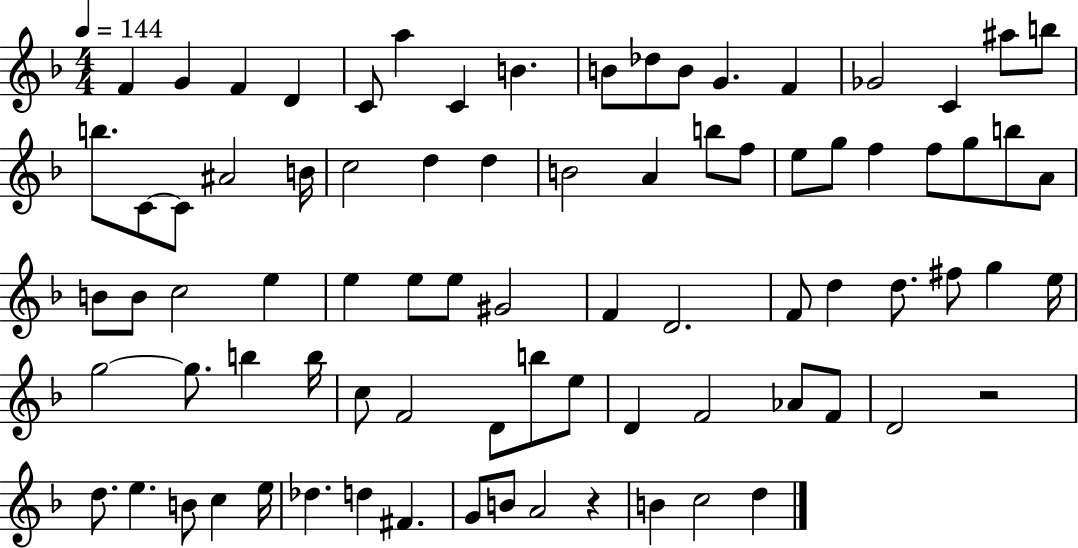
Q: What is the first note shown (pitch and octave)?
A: F4